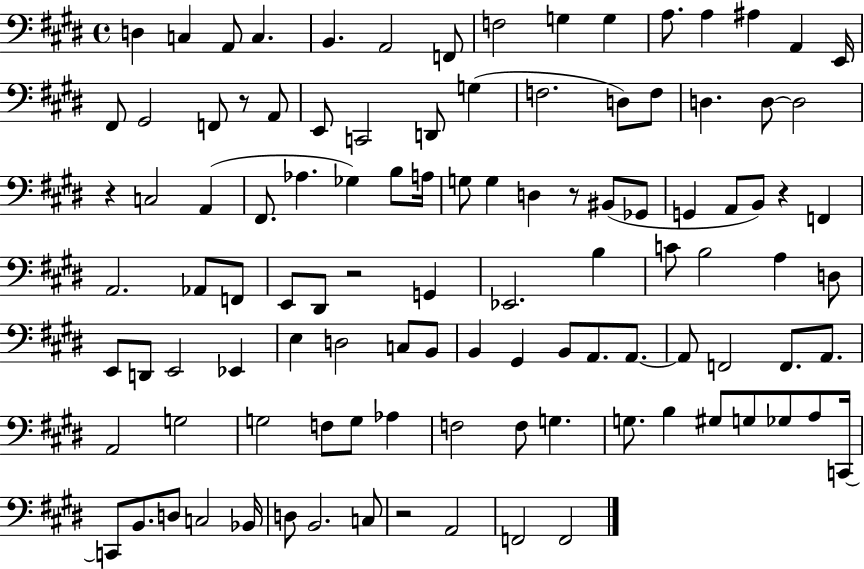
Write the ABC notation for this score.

X:1
T:
M:C
L:1/8
K:E clef=bass
=D,2 =C,2 A,, =C,3 | B,,3 A,,4 =F,, | =F,4 =G,2 =G,2 | A,3/2 A,2 ^A,2 =A,,2 E,,/2 |
F,, G,,4 =F,, z A,, | E,, =C,,4 =D,, (=G,2 | =F,6 =D,) =F, | =D,3 =D,- =D,4 |
z2 =C,4 (A,,2 | F,,3/2 _A,3 _G,2) B, =A,/2 | =G, =G,2 =D,2 z (^B,, _G,, | =G,,2 A,, B,,) z2 =F,,2 |
A,,6 _A,, =F,, | E,, D,, z4 =G,,2 | _E,,6 B,2 | =C B,4 A,2 =D, |
E,, =D,, E,,4 _E,,2 | E,2 =D,4 =C, B,, | B,,2 G,,2 B,, A,,3/2 A,,3/2- | A,, =F,,4 =F,,3/2 A,,3/2 |
A,,4 =G,4 | =G,4 =F, =G, _A,2 | =F,4 =F, =G,3 | =G,3/2 B,2 ^G, =G, _G, A, =C,,/2- |
=C,, B,,3/2 =D, =C,4 _B,,/2 | =D, B,,6 =C, | z4 A,,4 | =F,,4 =F,,4 |]